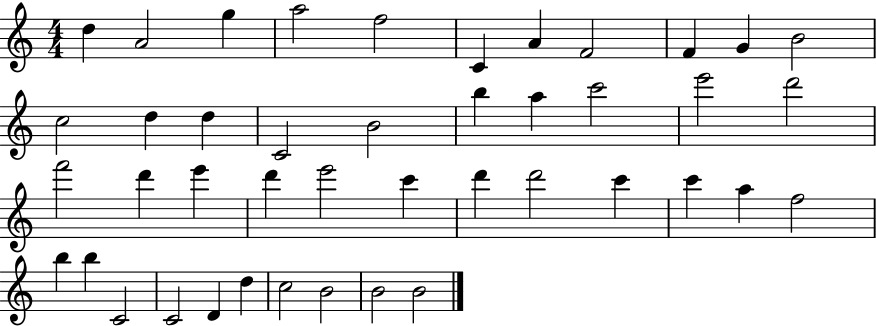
{
  \clef treble
  \numericTimeSignature
  \time 4/4
  \key c \major
  d''4 a'2 g''4 | a''2 f''2 | c'4 a'4 f'2 | f'4 g'4 b'2 | \break c''2 d''4 d''4 | c'2 b'2 | b''4 a''4 c'''2 | e'''2 d'''2 | \break f'''2 d'''4 e'''4 | d'''4 e'''2 c'''4 | d'''4 d'''2 c'''4 | c'''4 a''4 f''2 | \break b''4 b''4 c'2 | c'2 d'4 d''4 | c''2 b'2 | b'2 b'2 | \break \bar "|."
}